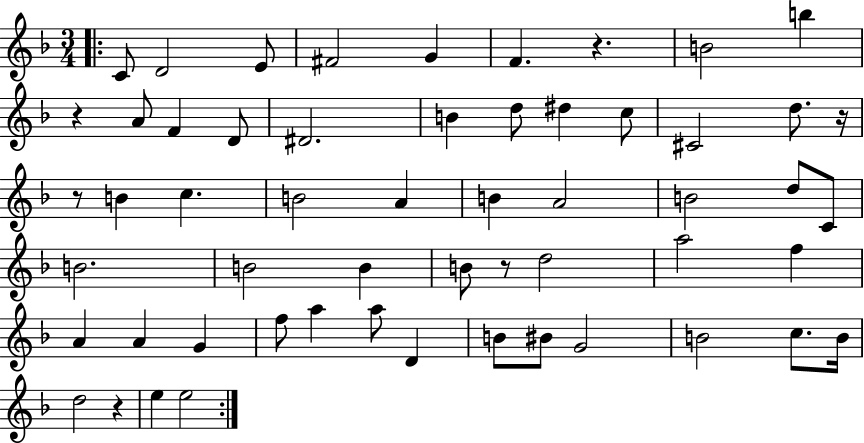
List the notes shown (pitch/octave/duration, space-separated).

C4/e D4/h E4/e F#4/h G4/q F4/q. R/q. B4/h B5/q R/q A4/e F4/q D4/e D#4/h. B4/q D5/e D#5/q C5/e C#4/h D5/e. R/s R/e B4/q C5/q. B4/h A4/q B4/q A4/h B4/h D5/e C4/e B4/h. B4/h B4/q B4/e R/e D5/h A5/h F5/q A4/q A4/q G4/q F5/e A5/q A5/e D4/q B4/e B#4/e G4/h B4/h C5/e. B4/s D5/h R/q E5/q E5/h